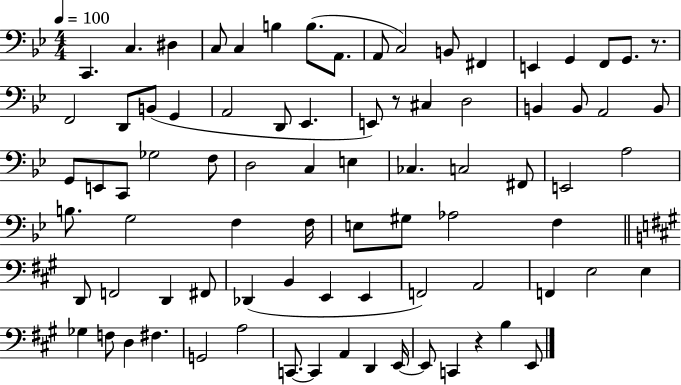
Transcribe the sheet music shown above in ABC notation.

X:1
T:
M:4/4
L:1/8
Q:1/4=100
K:Bb clef=bass
C,,3 C,3 ^D,2 | C, C,2 =B,2 (=B,3/2 A,,3/2 | A,, C,4) =B,, ^F,,2 | =E,,2 G,,2 F,, G,,3/2 z3/2 |
F,,4 D,, (=B,, G,,2 | A,,4 D,, E,,3 | =E,,) z ^C,2 D,4 | =B,,2 =B,, A,,4 =B,, |
G,, =E,, C,, _G,4 F, | D,4 C,2 =E,2 | _C,3 =C,4 ^F,, | =E,,4 A,4 |
=B,3/2 G,4 F,2 F,/2 | =E, ^G, _A,4 F,2 ||
K:A clef=bass
D,, =F,,4 D,,2 ^F,, | (_D,,2 B,,2 E,,2 E,,2 | =F,,4) A,,4 | =F,,2 E,4 E,2 |
_G,2 =F, D,2 ^F,3 | =G,,4 A,4 | =C,,3/2- =C,,2 A,,2 D,,2 E,,/2- | E,, =C,,2 z2 B,2 E,, |]